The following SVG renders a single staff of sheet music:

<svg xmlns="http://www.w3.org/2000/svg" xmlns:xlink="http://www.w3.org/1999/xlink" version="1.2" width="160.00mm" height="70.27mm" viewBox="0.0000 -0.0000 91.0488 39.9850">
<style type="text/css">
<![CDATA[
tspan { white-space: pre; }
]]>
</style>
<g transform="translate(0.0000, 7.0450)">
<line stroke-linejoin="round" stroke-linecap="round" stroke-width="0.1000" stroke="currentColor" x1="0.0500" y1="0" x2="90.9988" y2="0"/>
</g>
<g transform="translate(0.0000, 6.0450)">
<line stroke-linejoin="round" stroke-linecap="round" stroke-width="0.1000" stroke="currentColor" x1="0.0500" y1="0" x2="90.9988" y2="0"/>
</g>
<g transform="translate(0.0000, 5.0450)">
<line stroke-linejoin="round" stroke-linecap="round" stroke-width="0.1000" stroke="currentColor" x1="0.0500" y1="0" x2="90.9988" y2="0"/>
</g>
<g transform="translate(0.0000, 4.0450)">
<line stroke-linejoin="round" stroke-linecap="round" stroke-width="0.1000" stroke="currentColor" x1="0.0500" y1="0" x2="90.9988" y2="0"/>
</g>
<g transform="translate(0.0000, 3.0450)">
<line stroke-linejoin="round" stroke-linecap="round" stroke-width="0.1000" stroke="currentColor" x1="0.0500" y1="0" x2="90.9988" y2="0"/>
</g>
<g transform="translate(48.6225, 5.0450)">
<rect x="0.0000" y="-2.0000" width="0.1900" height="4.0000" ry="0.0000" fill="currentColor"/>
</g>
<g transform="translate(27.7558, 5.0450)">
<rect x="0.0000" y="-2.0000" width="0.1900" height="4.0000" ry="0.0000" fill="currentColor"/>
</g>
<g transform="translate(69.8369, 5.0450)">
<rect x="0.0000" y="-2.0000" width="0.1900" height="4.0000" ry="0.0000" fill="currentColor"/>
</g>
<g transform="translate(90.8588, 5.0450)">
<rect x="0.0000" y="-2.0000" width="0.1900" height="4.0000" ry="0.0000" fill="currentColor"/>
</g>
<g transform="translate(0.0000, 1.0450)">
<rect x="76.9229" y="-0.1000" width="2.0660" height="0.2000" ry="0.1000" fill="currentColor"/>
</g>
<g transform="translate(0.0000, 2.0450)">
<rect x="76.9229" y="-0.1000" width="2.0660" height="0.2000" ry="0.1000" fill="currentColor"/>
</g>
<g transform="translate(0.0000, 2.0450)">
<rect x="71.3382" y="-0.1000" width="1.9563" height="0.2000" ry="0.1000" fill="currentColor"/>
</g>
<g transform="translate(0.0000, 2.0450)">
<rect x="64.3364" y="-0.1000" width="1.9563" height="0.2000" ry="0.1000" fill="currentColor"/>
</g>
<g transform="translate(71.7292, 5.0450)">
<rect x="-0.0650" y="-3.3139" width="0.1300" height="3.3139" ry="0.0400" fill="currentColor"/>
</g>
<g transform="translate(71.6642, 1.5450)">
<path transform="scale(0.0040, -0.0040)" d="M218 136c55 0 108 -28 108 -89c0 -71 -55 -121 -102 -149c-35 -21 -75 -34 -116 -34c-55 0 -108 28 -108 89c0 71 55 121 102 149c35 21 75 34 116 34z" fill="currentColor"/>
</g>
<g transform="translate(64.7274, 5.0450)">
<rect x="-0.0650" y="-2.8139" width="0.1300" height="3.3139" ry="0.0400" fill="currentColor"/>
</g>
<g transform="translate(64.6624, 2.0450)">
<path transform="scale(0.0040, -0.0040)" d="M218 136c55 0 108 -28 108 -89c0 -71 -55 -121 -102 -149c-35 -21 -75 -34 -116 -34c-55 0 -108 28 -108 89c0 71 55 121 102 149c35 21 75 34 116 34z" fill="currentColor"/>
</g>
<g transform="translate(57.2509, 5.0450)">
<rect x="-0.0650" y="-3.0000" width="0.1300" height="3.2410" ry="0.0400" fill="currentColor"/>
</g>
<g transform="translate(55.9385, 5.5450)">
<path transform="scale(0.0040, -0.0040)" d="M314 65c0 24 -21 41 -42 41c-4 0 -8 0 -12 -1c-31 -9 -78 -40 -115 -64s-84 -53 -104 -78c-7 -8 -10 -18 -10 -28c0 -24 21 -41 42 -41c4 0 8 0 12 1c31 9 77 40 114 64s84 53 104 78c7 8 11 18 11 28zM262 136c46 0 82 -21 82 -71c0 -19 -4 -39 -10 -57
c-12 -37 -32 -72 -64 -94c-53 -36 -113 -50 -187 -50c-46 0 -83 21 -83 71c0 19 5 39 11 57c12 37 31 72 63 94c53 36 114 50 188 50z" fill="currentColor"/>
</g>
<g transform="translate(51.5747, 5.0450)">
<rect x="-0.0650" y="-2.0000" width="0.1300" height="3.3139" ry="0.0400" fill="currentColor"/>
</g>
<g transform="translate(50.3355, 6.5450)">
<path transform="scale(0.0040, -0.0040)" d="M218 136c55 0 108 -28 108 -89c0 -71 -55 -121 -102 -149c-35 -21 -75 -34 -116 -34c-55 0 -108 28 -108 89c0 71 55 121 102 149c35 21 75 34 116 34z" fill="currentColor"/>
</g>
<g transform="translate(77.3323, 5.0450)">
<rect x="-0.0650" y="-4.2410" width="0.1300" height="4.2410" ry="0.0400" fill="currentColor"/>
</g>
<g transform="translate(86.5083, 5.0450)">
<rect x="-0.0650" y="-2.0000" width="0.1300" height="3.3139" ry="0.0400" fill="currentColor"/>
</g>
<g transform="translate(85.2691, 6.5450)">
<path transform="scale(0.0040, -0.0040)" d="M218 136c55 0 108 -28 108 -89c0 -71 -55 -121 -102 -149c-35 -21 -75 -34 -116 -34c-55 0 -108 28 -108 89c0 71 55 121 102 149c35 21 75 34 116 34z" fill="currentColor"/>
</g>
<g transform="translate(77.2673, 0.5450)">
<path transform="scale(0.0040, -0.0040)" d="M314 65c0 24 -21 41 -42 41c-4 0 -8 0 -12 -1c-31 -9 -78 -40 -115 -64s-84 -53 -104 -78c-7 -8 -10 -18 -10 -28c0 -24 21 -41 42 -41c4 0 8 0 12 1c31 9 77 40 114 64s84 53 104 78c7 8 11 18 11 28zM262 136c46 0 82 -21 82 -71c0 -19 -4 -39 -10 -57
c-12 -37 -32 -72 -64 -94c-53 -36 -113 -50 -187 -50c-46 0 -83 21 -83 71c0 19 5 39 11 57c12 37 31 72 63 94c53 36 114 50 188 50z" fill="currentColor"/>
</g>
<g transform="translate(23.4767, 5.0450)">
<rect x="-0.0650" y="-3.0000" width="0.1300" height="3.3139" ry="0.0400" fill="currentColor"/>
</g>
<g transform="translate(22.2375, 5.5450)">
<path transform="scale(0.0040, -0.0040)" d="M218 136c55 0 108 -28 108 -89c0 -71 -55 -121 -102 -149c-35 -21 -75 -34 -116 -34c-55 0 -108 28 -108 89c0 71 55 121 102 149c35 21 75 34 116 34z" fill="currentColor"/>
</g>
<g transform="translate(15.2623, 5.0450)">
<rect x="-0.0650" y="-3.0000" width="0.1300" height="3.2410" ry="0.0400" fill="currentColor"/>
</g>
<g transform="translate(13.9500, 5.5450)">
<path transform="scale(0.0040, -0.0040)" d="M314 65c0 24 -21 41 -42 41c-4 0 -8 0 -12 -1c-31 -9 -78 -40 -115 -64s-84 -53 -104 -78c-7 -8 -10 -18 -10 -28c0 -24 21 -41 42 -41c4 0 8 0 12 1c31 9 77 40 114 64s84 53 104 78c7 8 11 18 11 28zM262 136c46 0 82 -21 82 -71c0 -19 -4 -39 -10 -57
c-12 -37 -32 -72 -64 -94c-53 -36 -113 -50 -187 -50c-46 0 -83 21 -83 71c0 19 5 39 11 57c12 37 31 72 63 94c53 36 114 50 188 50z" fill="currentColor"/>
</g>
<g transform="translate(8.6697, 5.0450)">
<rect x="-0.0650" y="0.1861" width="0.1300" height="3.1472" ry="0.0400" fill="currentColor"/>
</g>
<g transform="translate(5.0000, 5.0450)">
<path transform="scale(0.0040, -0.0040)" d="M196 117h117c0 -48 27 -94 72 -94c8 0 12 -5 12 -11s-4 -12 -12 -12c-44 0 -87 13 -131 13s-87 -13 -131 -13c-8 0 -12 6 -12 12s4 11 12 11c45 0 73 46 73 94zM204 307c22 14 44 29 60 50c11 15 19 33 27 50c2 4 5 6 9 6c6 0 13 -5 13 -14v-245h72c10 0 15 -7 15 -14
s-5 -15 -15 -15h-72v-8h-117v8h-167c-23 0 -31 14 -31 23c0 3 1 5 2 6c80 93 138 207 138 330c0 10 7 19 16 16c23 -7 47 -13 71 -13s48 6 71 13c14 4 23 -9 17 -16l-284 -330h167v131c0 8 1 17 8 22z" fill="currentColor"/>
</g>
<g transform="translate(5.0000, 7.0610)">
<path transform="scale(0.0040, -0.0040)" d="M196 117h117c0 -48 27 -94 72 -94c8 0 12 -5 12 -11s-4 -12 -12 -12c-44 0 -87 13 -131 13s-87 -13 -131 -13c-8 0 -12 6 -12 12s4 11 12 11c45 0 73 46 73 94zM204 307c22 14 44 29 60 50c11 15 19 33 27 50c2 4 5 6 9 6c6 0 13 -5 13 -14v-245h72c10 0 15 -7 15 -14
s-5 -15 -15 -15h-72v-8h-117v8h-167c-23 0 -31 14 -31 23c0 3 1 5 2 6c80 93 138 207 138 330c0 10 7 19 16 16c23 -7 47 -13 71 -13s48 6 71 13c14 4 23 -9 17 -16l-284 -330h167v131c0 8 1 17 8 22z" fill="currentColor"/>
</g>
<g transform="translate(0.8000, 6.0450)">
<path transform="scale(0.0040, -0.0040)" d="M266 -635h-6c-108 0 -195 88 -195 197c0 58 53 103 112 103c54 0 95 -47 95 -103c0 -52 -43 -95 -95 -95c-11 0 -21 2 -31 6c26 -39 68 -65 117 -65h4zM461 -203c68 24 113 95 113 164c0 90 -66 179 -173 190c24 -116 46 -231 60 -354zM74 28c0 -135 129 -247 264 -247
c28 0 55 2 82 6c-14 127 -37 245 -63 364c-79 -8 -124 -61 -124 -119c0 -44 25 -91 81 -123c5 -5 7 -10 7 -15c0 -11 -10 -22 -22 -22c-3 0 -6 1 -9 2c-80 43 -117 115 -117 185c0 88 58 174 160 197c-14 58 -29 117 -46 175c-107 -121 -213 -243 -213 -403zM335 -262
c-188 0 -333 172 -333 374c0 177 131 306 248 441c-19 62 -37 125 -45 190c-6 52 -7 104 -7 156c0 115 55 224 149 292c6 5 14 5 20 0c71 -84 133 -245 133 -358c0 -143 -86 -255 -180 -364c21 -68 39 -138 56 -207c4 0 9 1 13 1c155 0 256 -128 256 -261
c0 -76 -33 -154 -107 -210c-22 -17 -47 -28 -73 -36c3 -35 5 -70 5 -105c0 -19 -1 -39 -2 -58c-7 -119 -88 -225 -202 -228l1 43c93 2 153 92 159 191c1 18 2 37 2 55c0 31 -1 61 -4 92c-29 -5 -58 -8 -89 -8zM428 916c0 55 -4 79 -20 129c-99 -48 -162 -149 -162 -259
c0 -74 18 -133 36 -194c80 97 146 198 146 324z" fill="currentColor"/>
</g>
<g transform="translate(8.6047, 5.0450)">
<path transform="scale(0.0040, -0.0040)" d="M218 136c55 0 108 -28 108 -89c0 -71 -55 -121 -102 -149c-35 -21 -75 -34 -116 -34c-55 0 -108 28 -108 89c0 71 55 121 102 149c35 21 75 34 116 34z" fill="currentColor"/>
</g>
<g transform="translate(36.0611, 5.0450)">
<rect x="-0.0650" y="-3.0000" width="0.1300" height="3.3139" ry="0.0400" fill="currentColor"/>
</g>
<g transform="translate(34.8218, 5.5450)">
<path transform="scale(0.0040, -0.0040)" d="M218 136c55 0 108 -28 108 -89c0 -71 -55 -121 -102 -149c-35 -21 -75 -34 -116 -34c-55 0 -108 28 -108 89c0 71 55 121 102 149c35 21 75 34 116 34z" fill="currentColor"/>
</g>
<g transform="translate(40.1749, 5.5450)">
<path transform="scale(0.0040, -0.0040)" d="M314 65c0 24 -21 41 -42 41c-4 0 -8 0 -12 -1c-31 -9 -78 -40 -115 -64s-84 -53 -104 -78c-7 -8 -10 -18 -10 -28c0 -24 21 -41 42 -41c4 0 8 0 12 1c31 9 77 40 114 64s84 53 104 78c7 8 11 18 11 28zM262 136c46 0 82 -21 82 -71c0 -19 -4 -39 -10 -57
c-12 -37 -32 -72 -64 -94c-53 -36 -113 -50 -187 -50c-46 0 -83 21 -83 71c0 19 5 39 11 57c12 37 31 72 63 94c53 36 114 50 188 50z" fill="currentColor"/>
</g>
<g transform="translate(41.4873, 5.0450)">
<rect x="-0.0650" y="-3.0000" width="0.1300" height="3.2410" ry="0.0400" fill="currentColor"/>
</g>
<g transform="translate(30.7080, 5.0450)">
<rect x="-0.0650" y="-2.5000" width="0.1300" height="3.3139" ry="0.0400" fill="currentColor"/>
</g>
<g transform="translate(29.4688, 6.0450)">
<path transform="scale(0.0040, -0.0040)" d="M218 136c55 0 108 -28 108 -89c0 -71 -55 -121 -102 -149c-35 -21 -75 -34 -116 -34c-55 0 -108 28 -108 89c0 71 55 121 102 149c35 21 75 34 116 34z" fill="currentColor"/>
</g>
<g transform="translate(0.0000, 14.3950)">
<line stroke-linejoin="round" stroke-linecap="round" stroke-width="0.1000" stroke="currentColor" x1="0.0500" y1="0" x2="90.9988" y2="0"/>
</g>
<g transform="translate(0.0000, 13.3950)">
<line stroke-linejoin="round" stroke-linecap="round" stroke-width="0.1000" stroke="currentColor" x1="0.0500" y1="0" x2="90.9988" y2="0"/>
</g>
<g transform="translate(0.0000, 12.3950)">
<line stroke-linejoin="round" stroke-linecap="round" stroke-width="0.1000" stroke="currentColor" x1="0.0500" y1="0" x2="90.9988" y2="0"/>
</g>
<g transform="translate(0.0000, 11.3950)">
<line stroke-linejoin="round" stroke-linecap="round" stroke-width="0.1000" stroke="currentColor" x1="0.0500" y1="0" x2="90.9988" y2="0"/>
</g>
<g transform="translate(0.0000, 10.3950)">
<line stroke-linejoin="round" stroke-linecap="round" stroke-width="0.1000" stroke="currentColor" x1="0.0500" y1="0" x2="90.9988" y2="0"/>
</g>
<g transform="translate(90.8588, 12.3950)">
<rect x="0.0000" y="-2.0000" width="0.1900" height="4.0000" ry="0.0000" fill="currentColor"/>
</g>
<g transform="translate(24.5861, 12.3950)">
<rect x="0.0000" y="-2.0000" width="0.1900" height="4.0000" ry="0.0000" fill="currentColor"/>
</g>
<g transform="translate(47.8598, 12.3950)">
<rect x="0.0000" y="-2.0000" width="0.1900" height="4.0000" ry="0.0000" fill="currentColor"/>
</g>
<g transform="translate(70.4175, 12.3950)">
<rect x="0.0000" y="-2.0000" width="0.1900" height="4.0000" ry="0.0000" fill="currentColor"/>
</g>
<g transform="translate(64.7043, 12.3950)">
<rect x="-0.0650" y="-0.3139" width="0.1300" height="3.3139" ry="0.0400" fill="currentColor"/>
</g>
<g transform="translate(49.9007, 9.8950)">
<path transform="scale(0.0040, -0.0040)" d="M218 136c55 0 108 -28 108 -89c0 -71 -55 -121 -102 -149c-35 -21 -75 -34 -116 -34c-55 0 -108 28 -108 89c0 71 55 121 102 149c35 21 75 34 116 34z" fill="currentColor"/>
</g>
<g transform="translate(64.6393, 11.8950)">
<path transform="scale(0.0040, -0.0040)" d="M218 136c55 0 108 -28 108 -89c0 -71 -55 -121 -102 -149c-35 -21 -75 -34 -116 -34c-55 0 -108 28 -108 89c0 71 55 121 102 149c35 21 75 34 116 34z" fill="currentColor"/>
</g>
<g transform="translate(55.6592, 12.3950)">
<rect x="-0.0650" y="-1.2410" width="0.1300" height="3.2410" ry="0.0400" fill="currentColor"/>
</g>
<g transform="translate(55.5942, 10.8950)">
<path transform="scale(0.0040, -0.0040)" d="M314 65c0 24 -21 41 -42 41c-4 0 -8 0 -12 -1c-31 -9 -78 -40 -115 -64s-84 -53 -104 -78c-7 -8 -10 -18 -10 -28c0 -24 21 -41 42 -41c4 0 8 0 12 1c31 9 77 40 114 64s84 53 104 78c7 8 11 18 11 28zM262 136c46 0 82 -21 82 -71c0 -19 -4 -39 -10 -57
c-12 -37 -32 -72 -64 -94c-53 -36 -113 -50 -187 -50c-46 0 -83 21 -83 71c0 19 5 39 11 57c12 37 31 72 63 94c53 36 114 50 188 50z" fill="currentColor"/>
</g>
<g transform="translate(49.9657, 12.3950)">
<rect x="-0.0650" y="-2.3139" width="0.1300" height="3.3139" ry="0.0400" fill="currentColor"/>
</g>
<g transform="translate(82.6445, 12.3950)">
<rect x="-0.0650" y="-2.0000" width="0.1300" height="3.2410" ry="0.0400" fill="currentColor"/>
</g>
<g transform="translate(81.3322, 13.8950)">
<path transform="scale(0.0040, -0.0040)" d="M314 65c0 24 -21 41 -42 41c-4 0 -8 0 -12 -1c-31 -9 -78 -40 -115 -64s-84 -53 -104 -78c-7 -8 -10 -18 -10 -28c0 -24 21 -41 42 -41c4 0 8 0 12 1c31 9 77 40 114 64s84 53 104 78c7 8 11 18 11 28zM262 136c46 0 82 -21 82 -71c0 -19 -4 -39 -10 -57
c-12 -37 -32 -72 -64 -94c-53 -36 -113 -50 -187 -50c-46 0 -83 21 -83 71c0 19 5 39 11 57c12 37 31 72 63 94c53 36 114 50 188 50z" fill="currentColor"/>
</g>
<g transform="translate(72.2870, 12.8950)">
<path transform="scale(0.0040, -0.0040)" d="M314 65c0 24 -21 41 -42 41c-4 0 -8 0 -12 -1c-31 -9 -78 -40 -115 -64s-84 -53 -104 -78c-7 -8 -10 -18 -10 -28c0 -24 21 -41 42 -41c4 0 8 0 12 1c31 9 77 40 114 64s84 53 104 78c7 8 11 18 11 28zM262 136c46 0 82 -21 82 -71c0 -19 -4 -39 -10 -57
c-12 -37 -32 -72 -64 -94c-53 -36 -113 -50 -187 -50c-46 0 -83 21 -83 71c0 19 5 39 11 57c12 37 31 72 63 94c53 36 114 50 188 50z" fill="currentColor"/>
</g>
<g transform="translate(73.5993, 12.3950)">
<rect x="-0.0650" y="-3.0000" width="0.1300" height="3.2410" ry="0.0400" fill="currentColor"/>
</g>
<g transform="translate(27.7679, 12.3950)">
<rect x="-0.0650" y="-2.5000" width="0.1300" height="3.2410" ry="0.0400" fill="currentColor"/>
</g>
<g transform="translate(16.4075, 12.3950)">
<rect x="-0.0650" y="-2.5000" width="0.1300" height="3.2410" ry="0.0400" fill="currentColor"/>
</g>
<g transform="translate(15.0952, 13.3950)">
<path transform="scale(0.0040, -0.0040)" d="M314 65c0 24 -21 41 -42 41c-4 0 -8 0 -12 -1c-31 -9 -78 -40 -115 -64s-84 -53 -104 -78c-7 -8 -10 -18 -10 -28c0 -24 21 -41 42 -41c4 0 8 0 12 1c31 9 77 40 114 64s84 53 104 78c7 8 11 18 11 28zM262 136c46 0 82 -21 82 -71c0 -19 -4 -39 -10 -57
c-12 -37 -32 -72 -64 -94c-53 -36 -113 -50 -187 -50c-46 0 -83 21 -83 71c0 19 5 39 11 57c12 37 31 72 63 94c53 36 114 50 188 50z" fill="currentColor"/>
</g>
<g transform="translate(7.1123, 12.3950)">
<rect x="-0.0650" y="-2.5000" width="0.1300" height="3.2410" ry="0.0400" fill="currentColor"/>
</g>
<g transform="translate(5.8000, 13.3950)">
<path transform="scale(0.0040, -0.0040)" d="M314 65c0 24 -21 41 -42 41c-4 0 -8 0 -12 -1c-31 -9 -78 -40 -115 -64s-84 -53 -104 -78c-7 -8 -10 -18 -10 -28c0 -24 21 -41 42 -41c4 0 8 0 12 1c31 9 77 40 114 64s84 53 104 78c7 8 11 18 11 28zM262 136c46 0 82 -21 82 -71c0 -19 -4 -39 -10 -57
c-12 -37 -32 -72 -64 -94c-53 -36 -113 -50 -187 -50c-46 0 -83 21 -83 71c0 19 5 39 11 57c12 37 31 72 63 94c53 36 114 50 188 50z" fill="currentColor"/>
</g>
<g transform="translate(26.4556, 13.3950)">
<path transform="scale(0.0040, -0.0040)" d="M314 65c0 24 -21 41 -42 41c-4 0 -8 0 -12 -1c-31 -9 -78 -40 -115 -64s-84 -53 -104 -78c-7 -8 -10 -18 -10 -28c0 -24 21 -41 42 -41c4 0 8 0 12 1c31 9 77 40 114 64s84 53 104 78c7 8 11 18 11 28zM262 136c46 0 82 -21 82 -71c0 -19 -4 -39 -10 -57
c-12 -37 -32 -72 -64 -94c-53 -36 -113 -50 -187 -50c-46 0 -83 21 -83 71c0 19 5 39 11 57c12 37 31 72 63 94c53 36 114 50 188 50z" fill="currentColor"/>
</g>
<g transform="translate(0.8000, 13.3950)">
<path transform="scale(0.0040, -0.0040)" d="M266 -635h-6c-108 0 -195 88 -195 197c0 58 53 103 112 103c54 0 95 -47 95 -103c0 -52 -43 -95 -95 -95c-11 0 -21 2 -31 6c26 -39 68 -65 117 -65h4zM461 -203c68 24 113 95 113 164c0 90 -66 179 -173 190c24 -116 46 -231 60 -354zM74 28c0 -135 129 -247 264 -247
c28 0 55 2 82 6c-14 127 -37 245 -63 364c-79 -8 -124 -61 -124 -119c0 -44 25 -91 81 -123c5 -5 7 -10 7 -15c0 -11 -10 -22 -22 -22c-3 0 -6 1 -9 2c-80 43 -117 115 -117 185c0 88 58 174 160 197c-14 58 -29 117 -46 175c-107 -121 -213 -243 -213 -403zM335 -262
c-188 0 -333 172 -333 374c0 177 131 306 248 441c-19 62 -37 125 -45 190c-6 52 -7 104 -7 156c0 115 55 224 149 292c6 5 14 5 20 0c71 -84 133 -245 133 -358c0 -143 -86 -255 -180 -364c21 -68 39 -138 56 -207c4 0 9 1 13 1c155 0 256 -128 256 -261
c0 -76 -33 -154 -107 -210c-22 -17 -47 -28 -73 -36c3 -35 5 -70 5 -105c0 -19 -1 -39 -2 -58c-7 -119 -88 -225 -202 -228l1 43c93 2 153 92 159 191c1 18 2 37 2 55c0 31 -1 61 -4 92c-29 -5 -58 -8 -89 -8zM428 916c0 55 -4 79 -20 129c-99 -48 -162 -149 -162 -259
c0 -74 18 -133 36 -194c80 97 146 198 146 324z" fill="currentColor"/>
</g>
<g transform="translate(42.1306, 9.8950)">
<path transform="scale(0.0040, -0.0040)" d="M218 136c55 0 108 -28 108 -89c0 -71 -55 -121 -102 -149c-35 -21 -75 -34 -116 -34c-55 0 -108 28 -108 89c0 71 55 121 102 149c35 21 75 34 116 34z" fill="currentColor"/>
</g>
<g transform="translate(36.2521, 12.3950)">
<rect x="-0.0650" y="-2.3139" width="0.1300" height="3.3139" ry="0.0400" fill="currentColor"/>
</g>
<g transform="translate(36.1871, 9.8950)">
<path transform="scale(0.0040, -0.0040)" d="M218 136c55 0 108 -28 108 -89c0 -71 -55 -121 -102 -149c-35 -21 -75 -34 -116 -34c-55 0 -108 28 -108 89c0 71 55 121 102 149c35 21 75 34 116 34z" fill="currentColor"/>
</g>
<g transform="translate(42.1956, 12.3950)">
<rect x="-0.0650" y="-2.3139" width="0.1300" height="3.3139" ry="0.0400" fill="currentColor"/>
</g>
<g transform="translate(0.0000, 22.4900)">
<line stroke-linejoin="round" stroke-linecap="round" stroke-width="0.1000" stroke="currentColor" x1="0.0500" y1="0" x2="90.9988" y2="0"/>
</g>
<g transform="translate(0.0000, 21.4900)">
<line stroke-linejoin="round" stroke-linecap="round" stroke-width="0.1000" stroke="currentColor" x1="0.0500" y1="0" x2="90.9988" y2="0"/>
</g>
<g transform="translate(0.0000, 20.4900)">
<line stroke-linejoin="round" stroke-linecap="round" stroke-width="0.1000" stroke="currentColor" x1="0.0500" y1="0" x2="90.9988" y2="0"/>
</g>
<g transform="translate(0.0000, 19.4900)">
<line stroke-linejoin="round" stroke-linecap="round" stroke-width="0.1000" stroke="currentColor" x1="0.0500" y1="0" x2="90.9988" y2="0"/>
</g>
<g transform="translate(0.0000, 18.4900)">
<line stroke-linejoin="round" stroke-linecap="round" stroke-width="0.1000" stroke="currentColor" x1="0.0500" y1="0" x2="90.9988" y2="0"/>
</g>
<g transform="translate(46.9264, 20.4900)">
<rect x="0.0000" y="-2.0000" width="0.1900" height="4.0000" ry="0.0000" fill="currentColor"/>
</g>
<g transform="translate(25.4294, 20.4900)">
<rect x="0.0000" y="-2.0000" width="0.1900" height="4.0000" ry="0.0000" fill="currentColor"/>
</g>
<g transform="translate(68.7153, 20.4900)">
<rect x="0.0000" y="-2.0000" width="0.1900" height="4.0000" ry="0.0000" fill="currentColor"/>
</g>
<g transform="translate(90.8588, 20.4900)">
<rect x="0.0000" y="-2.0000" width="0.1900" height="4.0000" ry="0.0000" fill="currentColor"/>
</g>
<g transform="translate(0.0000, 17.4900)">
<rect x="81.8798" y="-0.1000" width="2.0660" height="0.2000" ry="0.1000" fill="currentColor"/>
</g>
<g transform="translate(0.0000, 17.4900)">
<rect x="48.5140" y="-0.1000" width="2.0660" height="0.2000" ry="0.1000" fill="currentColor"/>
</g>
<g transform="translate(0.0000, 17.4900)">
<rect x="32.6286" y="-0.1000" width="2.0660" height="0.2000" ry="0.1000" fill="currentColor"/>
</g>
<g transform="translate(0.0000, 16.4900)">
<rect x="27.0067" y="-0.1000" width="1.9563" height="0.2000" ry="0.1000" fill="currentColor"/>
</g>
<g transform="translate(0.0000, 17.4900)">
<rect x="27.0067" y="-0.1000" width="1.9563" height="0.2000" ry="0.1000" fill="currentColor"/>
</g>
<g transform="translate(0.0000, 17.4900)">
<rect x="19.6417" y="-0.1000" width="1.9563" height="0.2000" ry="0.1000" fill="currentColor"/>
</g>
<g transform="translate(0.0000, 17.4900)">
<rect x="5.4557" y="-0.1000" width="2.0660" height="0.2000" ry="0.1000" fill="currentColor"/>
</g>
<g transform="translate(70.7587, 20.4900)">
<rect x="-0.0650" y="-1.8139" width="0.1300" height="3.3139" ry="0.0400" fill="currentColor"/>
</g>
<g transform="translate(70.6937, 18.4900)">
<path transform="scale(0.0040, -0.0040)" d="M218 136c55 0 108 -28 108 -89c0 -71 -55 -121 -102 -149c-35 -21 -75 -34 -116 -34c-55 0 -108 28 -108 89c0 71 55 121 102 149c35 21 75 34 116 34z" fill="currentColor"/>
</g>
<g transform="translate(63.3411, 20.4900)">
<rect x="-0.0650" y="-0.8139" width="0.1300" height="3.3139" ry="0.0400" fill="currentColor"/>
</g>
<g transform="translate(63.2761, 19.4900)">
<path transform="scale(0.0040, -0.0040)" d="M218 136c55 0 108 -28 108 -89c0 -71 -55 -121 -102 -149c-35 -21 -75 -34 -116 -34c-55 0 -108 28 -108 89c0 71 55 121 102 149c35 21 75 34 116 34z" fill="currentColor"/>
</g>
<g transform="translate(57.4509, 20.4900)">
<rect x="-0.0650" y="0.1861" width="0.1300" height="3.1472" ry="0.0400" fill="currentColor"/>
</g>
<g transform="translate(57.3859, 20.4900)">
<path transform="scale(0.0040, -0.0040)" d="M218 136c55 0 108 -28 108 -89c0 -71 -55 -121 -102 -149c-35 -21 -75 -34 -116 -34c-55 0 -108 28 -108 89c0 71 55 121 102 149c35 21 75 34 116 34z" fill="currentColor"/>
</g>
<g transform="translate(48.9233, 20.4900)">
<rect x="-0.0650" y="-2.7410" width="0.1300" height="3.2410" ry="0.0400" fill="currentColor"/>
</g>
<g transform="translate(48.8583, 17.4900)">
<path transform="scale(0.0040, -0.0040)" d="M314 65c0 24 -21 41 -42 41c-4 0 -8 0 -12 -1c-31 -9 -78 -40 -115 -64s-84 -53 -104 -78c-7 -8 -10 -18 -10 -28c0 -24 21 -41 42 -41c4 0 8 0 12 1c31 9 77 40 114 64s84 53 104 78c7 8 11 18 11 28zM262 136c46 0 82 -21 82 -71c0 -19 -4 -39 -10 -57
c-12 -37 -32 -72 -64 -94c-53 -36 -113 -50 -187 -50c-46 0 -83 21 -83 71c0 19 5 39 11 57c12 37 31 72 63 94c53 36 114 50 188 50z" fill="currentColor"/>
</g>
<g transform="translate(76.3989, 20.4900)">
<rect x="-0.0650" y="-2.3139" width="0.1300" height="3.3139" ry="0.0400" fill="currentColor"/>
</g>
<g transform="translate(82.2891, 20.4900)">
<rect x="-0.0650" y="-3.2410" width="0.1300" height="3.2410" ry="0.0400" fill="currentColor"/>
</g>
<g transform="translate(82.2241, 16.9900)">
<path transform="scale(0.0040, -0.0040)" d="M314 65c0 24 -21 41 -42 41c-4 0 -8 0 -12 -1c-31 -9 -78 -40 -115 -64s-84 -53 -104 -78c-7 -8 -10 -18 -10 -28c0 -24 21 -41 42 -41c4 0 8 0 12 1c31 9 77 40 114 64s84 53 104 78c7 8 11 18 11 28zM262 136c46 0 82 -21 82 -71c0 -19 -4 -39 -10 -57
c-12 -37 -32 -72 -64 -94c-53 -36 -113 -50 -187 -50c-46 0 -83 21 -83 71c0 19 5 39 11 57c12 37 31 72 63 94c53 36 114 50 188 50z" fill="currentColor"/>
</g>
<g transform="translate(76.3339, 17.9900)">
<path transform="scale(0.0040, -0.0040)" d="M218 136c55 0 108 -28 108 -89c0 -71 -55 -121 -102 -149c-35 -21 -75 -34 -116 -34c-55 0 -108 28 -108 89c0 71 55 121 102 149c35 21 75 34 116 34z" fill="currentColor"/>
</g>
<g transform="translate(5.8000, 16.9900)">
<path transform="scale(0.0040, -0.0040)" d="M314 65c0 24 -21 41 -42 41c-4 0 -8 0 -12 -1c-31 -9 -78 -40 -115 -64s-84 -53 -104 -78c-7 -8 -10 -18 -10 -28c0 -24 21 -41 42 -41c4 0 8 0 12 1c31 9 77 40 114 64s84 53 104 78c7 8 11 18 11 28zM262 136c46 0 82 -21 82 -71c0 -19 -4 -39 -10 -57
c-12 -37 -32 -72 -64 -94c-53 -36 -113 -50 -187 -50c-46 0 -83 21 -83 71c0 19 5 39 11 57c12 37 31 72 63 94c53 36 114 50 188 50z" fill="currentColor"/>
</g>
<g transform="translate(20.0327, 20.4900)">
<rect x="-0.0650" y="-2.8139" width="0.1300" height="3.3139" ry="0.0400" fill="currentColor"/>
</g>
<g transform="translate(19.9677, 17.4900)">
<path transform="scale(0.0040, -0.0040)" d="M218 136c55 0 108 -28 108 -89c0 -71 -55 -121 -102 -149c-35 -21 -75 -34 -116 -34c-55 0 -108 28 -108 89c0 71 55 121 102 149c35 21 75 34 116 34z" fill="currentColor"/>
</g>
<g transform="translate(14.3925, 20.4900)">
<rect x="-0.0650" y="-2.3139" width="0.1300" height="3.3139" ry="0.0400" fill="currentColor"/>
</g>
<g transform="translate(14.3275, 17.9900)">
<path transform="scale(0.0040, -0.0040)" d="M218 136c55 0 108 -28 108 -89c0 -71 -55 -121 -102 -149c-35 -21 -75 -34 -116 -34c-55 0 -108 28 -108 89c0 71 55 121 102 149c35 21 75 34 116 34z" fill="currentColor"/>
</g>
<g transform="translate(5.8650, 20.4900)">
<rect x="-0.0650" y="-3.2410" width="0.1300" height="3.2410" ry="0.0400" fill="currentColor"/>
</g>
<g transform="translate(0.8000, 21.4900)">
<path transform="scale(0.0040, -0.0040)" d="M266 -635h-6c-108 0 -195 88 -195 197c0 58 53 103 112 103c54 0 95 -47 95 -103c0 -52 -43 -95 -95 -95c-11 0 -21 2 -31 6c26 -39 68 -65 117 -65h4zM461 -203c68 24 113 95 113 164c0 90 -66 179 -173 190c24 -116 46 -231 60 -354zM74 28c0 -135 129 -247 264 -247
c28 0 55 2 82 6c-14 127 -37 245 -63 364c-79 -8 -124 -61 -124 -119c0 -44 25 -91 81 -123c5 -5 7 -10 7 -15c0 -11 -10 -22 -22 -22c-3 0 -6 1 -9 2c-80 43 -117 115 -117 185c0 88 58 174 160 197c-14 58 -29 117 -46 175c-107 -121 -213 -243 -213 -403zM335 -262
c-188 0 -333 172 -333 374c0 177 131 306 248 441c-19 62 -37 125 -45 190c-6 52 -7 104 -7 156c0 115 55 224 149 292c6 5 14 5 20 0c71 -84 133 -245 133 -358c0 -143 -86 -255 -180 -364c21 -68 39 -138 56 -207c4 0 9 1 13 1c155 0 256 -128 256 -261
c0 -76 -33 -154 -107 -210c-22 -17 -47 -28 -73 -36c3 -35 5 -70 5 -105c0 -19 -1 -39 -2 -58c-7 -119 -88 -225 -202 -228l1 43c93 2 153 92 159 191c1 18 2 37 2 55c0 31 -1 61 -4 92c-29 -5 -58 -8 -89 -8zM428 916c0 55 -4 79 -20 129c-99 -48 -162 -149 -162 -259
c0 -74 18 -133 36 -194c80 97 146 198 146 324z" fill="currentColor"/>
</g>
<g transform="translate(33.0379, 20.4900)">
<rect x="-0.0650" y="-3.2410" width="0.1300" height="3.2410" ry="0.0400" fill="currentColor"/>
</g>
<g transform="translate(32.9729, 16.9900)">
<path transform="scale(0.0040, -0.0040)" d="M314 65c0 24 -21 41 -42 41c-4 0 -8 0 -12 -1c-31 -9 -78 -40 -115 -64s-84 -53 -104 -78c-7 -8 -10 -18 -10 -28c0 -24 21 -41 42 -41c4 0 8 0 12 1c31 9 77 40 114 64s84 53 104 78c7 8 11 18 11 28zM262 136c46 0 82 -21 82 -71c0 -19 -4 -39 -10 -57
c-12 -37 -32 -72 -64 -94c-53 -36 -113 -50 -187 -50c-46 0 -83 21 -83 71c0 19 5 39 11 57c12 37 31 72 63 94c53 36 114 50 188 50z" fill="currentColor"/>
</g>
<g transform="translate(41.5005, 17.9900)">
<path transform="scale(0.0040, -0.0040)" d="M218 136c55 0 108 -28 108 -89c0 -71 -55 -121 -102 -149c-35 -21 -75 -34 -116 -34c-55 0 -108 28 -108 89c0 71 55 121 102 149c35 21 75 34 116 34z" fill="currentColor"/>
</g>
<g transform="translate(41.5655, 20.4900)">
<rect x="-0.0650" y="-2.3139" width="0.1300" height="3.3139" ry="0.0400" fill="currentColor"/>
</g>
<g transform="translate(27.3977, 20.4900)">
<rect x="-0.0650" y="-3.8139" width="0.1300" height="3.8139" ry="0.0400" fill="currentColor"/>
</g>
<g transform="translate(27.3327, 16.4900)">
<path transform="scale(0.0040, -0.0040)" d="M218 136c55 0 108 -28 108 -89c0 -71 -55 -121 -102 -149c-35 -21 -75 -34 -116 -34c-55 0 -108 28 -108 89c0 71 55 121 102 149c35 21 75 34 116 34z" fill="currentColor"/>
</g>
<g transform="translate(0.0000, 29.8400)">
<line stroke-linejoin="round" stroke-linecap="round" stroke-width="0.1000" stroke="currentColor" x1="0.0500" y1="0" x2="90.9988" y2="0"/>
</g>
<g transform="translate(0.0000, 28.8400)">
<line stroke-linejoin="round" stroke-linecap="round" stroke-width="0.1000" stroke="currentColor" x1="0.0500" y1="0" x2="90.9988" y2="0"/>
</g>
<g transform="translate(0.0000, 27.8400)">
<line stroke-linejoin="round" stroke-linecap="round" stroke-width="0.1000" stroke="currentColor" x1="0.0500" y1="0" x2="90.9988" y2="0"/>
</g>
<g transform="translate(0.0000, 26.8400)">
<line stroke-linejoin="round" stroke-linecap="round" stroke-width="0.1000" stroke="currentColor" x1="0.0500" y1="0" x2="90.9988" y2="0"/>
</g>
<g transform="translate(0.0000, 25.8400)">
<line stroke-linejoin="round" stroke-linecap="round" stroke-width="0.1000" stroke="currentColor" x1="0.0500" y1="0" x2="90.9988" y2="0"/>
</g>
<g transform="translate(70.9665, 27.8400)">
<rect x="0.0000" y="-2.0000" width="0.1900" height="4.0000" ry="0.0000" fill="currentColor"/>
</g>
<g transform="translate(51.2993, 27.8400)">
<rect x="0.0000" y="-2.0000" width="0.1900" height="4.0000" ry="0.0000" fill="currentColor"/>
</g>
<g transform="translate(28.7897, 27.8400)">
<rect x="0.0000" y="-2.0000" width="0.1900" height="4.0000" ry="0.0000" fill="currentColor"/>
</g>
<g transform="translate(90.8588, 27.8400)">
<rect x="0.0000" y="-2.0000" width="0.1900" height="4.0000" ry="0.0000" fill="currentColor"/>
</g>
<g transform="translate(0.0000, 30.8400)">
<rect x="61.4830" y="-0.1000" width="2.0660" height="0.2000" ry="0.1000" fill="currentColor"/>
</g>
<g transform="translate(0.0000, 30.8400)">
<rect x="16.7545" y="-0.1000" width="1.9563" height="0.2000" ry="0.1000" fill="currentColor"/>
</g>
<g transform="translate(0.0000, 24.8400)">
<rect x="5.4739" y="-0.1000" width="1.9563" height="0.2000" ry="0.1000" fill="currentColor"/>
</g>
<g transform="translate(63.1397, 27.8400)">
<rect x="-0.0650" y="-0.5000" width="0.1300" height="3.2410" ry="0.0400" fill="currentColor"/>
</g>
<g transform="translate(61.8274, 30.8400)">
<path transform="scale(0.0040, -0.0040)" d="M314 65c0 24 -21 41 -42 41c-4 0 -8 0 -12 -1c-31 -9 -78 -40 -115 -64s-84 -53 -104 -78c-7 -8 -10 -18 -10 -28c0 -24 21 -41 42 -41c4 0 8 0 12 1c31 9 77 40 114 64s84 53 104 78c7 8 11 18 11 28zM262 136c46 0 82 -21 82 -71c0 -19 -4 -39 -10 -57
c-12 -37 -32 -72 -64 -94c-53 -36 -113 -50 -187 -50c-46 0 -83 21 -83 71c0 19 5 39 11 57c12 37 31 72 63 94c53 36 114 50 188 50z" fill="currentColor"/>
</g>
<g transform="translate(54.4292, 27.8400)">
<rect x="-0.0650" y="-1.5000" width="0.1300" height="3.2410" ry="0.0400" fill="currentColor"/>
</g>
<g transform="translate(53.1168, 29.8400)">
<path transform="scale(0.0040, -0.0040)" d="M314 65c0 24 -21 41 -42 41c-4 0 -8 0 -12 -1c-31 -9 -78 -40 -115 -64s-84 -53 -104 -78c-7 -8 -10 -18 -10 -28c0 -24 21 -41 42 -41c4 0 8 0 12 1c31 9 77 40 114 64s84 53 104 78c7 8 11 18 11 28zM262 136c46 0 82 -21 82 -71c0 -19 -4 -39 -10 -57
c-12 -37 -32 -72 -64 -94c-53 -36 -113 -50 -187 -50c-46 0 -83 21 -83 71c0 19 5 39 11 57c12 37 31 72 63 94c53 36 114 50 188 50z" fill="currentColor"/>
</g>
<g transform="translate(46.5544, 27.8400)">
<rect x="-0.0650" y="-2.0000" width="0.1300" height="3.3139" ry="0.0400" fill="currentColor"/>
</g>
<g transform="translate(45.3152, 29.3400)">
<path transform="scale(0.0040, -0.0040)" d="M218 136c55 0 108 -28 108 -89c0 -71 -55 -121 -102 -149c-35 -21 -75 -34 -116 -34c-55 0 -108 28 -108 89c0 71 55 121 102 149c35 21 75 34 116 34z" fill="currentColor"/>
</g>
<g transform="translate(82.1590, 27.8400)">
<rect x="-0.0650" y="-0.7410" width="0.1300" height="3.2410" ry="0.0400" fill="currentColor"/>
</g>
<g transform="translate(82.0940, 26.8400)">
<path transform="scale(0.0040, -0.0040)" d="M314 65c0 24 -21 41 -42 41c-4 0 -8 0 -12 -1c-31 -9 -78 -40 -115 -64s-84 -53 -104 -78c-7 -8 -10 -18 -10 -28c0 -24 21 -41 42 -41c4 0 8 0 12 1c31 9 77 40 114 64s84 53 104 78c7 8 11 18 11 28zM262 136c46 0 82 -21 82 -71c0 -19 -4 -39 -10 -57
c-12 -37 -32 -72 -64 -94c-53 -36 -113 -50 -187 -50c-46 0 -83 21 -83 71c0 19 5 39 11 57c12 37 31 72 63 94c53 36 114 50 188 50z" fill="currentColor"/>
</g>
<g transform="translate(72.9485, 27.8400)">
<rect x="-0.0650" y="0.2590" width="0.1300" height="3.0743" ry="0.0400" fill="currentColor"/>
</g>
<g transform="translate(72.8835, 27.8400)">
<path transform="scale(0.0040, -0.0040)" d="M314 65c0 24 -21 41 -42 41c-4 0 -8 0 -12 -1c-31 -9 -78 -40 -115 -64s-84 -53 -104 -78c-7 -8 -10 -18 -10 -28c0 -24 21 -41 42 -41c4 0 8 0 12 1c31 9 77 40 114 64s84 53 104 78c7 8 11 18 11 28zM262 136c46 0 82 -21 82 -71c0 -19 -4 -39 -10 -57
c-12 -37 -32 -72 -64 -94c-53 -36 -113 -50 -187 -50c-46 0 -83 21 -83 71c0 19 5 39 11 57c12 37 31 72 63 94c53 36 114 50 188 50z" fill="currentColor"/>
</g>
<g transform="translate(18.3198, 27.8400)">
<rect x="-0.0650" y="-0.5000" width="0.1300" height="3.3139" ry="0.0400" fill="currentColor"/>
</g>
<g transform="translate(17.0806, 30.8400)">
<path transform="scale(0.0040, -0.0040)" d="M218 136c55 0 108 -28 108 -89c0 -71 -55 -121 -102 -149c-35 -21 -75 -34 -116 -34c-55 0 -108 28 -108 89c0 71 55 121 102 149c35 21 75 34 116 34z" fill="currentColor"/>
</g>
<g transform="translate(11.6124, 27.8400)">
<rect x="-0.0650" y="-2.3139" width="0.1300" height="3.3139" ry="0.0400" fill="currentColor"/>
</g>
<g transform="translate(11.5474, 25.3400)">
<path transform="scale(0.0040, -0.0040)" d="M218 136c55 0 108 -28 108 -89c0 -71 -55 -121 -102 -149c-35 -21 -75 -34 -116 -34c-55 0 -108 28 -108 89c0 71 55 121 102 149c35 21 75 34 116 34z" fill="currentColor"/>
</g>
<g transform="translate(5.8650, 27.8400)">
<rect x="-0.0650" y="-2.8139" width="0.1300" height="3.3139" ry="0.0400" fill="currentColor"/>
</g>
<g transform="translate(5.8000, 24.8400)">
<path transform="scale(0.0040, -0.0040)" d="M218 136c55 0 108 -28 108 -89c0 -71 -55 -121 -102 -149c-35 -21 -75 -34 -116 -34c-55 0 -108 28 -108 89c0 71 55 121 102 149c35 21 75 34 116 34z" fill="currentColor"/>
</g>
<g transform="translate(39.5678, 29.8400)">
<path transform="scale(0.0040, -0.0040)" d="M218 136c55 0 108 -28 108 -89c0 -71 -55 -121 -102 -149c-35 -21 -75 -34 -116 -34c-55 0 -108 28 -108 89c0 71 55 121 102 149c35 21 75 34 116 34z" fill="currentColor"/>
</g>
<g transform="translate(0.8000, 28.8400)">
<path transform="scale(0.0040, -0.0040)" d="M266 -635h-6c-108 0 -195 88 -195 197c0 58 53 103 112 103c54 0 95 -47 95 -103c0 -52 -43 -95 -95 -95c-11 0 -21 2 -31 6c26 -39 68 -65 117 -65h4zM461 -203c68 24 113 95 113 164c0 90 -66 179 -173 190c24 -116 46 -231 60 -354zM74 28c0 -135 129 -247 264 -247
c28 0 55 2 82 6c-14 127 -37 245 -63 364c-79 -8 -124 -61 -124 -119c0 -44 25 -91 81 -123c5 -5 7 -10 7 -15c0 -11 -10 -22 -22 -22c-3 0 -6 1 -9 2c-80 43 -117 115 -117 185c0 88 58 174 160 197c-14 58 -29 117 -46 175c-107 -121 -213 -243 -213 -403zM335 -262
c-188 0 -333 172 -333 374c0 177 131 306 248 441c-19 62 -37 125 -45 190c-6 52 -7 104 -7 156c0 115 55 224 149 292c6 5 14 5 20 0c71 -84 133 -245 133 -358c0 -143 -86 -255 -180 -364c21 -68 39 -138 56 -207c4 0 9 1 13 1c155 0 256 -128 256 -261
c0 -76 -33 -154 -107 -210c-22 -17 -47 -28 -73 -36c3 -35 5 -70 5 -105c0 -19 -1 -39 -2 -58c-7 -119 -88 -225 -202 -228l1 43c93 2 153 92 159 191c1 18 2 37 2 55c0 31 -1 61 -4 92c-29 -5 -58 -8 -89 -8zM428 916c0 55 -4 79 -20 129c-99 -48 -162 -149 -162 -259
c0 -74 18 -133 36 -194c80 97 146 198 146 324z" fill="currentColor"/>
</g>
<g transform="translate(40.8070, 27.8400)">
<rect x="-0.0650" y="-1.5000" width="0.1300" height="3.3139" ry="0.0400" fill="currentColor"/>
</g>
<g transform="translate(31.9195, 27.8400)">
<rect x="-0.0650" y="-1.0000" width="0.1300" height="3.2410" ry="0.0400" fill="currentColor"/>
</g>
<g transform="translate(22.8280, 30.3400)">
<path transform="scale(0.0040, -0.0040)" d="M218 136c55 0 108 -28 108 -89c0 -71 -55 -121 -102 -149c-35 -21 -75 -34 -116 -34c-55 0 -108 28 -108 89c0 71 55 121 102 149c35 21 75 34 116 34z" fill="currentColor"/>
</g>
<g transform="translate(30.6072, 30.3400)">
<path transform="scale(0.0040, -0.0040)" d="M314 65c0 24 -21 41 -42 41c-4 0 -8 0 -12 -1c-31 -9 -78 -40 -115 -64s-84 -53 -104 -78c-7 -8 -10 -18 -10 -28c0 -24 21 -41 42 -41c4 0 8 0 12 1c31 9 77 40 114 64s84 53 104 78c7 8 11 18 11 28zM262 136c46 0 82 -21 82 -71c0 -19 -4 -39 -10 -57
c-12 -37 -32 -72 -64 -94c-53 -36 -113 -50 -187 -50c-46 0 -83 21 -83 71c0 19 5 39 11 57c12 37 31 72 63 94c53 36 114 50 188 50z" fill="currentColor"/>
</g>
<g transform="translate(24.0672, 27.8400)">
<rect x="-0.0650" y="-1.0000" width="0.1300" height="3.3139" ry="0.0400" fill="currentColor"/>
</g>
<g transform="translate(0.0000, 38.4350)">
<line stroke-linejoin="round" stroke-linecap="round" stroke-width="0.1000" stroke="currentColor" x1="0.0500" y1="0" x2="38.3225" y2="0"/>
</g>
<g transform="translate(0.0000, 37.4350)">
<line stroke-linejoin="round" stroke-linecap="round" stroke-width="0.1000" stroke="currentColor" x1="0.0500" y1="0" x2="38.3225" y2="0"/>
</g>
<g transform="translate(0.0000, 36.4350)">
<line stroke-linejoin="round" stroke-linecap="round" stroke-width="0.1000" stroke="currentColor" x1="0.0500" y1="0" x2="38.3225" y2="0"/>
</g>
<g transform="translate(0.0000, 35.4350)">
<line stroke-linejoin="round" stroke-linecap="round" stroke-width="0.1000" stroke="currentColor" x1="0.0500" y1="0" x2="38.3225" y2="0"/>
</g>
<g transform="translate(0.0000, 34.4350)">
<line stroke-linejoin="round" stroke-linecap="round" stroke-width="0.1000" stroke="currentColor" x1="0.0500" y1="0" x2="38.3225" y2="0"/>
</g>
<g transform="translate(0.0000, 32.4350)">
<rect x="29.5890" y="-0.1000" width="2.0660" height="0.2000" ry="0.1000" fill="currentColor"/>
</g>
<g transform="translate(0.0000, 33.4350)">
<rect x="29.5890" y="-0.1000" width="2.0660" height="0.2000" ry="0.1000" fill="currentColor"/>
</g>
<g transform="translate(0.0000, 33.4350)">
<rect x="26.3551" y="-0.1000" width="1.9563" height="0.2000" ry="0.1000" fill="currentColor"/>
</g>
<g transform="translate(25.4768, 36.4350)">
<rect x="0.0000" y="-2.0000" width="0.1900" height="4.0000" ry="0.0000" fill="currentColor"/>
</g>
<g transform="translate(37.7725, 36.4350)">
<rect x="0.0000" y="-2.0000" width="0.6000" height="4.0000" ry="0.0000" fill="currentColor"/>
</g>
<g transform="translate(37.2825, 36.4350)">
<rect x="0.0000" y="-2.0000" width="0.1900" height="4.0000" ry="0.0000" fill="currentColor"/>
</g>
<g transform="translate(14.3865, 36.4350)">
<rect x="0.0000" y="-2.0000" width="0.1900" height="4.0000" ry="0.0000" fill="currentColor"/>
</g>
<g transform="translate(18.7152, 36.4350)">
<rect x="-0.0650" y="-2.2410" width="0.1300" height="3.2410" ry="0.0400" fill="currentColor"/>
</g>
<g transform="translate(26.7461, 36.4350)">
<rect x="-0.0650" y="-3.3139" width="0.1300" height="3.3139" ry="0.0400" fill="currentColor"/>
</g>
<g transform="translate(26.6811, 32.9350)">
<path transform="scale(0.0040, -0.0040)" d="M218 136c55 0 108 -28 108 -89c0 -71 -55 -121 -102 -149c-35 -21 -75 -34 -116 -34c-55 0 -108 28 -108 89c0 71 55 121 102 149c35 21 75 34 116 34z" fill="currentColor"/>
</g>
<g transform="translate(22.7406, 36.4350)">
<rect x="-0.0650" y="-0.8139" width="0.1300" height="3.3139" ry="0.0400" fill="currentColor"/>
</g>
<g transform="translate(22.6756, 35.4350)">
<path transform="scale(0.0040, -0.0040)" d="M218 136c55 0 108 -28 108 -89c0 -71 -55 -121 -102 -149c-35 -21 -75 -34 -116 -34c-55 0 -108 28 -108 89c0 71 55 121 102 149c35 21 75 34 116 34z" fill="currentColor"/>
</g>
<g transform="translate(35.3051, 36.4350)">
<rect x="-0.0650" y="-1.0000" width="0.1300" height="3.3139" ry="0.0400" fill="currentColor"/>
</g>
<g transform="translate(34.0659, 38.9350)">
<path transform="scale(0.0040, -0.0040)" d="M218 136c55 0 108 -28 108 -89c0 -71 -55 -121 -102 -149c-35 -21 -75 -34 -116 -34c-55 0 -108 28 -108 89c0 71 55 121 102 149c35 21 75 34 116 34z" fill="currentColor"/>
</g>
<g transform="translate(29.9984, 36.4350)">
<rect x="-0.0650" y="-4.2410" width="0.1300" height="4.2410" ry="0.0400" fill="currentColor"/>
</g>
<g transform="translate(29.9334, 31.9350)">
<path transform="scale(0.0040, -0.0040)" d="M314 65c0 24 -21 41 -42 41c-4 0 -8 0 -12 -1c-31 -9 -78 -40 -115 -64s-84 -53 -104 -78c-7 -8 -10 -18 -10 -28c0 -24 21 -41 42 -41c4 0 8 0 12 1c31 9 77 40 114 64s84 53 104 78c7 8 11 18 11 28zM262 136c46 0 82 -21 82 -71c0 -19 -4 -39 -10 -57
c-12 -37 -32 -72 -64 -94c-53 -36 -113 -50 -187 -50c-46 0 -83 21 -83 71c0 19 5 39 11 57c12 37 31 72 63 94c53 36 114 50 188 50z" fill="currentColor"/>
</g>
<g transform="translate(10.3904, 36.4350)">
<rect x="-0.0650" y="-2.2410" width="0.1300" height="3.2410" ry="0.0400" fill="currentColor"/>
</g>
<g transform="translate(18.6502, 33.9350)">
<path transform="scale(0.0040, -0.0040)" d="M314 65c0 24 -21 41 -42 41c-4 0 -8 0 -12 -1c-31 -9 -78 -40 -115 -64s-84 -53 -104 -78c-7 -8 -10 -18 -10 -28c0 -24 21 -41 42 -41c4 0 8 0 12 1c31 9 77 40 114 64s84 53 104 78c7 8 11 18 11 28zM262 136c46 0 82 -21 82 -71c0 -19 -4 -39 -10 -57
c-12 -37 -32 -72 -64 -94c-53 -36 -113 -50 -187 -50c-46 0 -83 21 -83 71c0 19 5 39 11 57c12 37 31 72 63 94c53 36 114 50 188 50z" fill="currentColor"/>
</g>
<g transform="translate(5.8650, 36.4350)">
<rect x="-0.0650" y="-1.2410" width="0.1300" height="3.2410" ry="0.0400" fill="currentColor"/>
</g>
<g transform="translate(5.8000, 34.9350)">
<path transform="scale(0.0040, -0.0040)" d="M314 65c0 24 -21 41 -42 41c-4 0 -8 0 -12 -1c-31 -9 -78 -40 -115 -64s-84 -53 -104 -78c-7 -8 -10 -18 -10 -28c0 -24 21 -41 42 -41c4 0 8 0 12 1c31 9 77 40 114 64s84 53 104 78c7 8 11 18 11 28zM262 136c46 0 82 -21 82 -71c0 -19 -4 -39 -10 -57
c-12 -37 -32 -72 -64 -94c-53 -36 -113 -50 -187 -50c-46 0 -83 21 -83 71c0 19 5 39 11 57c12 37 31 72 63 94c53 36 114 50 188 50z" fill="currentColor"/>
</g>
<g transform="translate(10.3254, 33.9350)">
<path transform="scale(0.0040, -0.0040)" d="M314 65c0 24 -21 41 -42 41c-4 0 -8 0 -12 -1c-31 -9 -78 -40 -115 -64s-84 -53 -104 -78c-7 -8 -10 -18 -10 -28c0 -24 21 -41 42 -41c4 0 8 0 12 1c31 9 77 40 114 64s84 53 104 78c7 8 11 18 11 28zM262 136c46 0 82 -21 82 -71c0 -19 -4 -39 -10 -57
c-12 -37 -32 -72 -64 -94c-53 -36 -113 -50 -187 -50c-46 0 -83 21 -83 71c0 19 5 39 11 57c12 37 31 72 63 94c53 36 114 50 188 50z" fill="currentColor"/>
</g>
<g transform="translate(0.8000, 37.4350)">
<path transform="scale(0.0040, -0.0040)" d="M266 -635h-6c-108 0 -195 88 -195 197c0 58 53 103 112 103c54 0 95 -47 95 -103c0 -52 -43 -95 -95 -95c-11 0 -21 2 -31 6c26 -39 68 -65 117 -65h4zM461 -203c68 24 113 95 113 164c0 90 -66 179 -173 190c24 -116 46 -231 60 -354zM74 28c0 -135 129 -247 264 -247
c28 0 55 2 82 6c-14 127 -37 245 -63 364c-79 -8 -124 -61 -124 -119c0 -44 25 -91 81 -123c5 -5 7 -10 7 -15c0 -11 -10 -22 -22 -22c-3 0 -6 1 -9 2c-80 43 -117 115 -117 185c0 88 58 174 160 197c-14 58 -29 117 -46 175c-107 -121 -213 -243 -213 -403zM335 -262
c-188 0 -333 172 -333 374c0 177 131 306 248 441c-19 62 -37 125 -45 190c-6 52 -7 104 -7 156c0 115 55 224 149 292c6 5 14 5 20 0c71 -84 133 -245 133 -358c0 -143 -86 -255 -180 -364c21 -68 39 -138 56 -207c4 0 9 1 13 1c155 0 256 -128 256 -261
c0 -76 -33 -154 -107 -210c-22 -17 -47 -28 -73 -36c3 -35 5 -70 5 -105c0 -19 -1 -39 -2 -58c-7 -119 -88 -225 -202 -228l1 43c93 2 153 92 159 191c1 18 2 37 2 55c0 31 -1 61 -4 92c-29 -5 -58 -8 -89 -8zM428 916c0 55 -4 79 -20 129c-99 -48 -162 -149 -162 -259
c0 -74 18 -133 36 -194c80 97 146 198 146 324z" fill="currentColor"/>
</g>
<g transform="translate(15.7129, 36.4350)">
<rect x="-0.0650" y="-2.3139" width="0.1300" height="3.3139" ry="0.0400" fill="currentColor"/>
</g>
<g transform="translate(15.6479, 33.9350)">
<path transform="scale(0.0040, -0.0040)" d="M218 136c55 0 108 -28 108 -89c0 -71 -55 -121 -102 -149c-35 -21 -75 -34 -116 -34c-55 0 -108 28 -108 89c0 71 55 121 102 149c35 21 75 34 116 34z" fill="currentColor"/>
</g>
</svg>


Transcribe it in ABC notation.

X:1
T:
M:4/4
L:1/8
K:C
B2 A4 A2 | G2 A2 A4 | F2 A4 a2 | b2 d'4 F2 |
G4 G4 | G4 g2 g2 | g2 e4 c2 | A4 F4 |
b4 g2 a2 | c'2 b4 g2 | a4 B2 d2 | f2 g2 b4 |
a2 g2 C2 D2 | D4 E2 F2 | E4 C4 | B4 d4 |
e4 g4 | g2 g4 d2 | b2 d'4 D2 |]